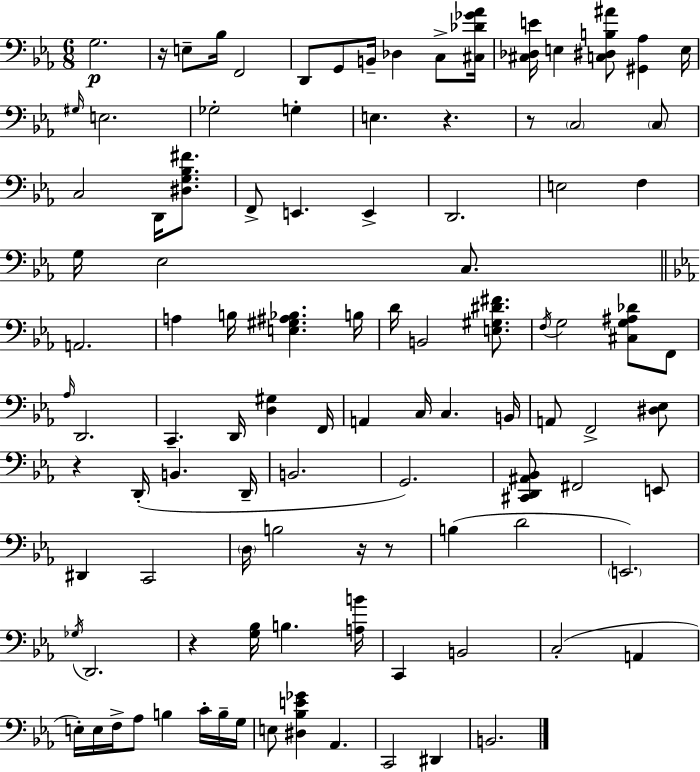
G3/h. R/s E3/e Bb3/s F2/h D2/e G2/e B2/s Db3/q C3/e [C#3,Db4,Gb4,Ab4]/s [C#3,Db3,E4]/s E3/q [C3,D#3,B3,A#4]/e [G#2,Ab3]/q E3/s {G#3/s} E3/h. Gb3/h G3/q E3/q. R/q. R/e C3/h C3/e C3/h D2/s [D#3,G3,Bb3,F#4]/e. F2/e E2/q. E2/q D2/h. E3/h F3/q G3/s Eb3/h C3/e. A2/h. A3/q B3/s [E3,G#3,A#3,Bb3]/q. B3/s D4/s B2/h [E3,G#3,D#4,F#4]/e. {F3/s} G3/h [C#3,G3,A#3,Db4]/e F2/e {Ab3/s} D2/h. C2/q. D2/s [D3,G#3]/q F2/s A2/q C3/s C3/q. B2/s A2/e F2/h [D#3,Eb3]/e R/q D2/s B2/q. D2/s B2/h. G2/h. [C#2,D2,A#2,Bb2]/e F#2/h E2/e D#2/q C2/h D3/s B3/h R/s R/e B3/q D4/h E2/h. {Gb3/s} D2/h. R/q [G3,Bb3]/s B3/q. [A3,B4]/s C2/q B2/h C3/h A2/q E3/s E3/s F3/s Ab3/e B3/q C4/s B3/s G3/s E3/e [D#3,Bb3,E4,Gb4]/q Ab2/q. C2/h D#2/q B2/h.